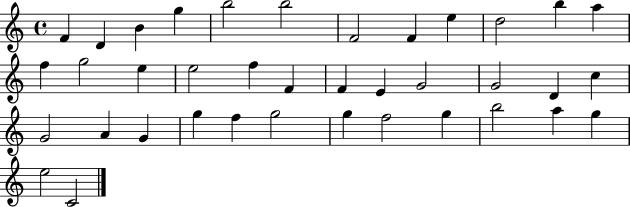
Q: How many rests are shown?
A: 0